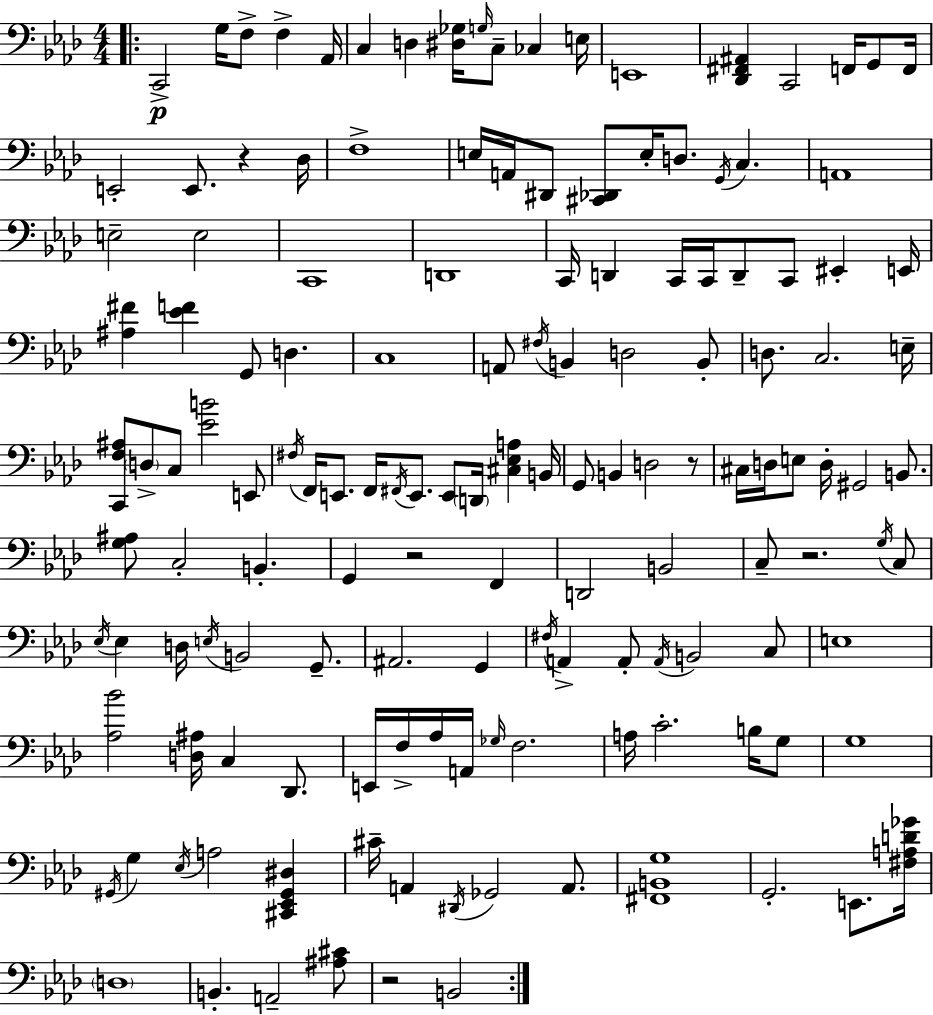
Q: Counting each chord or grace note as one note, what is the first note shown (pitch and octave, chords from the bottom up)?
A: C2